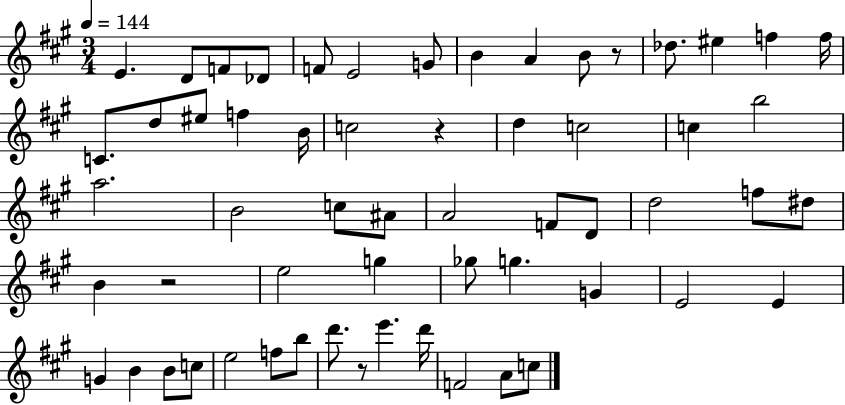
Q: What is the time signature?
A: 3/4